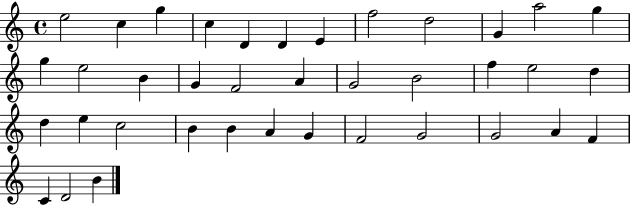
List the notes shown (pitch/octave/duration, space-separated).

E5/h C5/q G5/q C5/q D4/q D4/q E4/q F5/h D5/h G4/q A5/h G5/q G5/q E5/h B4/q G4/q F4/h A4/q G4/h B4/h F5/q E5/h D5/q D5/q E5/q C5/h B4/q B4/q A4/q G4/q F4/h G4/h G4/h A4/q F4/q C4/q D4/h B4/q